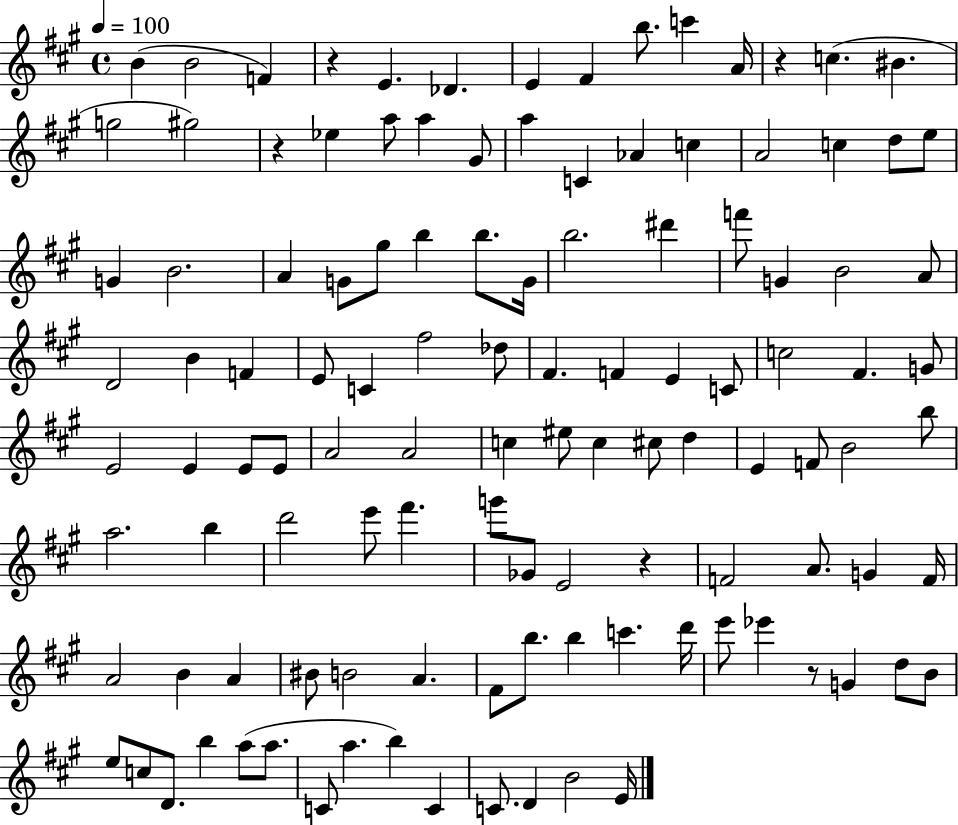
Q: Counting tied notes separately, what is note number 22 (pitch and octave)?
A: C5